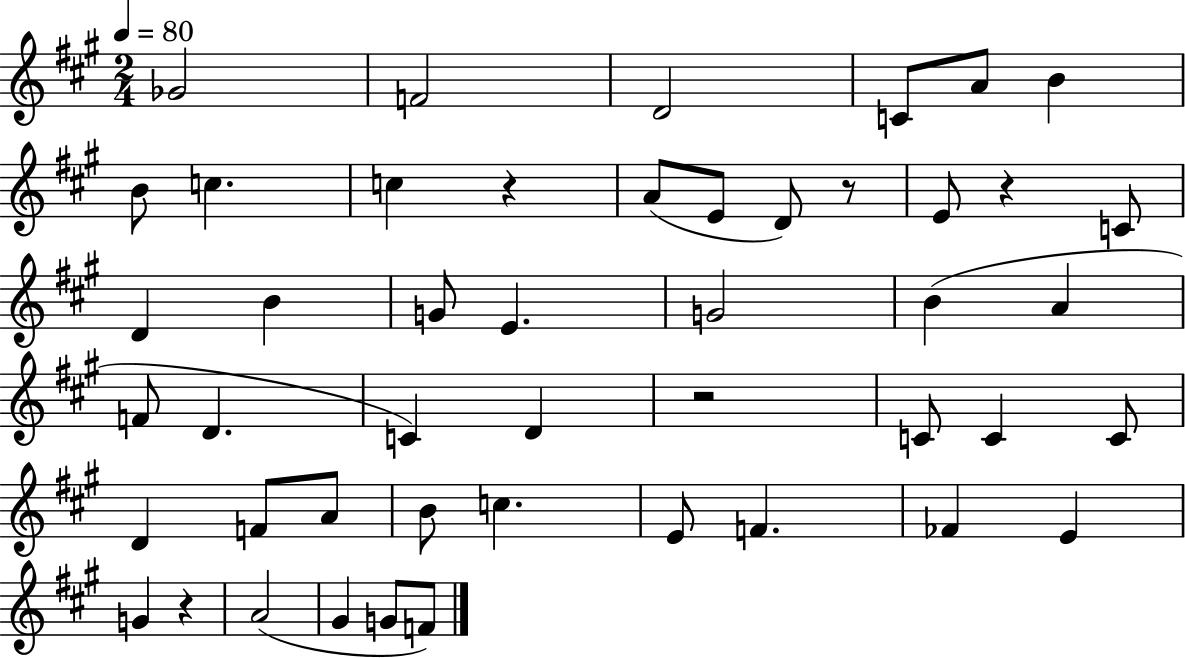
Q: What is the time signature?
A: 2/4